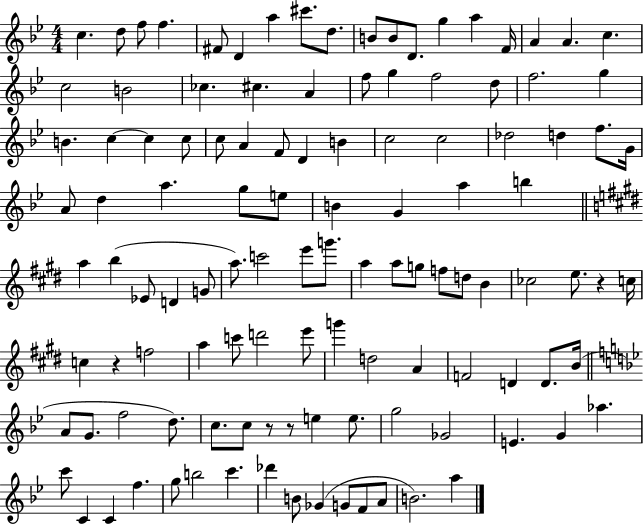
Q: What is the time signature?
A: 4/4